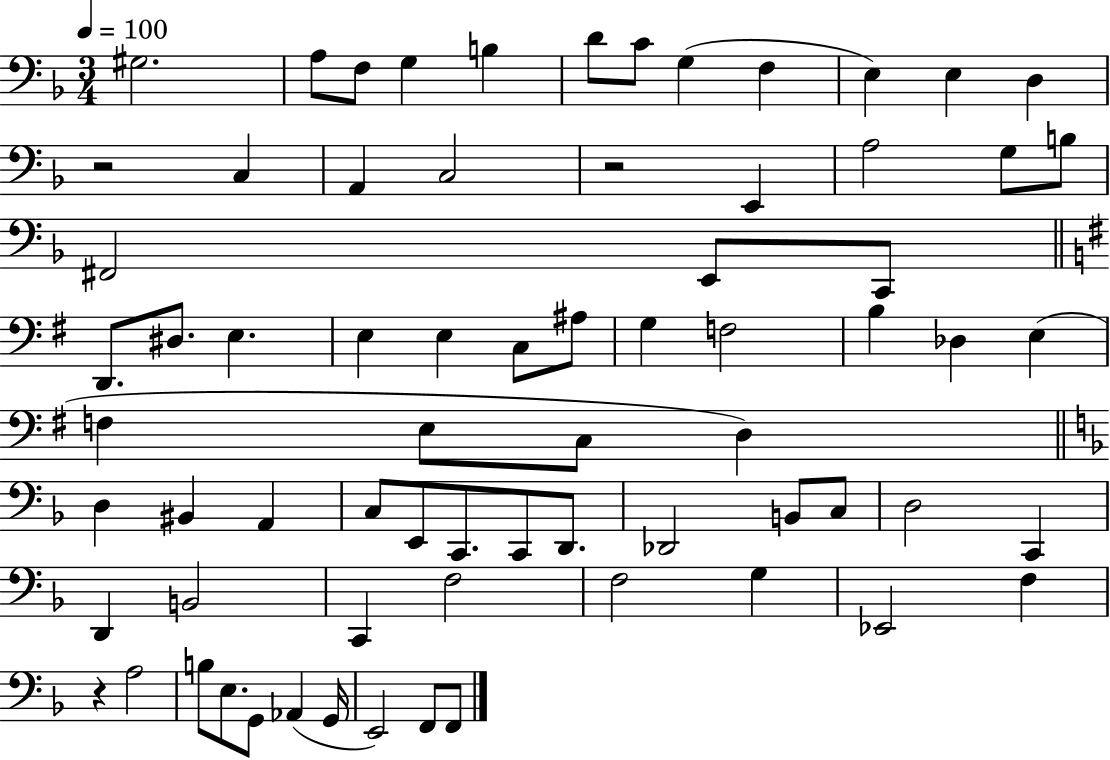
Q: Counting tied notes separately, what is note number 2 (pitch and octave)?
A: A3